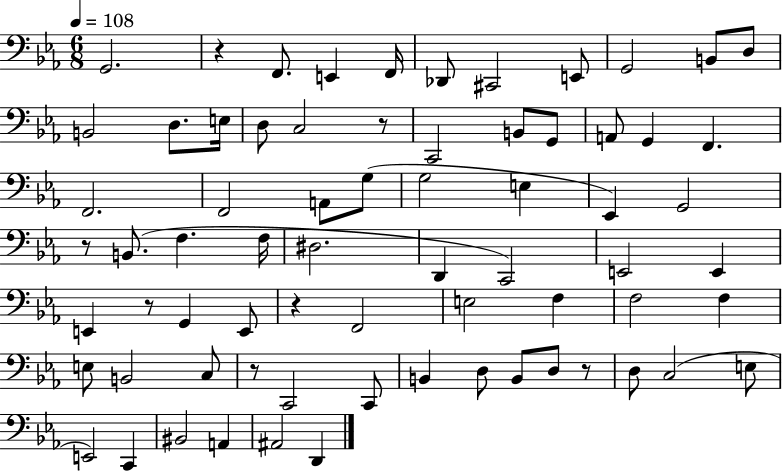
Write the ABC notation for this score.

X:1
T:
M:6/8
L:1/8
Q:1/4=108
K:Eb clef=bass
G,,6 | z2 F,,3/2 =E,,2 F,,/2 | _D,, ^C,,4 =E,, | G,,4 =B,, D, |
=B,,4 D,3/2 =E,/2 | D, C,4 z | C,,4 =B,, G,, | =A,, G,,2 F,,3 |
F,,6 | F,,4 =A,, (G, | G,4 =E,2 | E,,2) G,,4 |
z (=B,,3/2 F,3 F,/2 | ^D,6 | D,,2 C,,4) | =E,,4 =E,,2 |
=E,,2 z G,,2 =E,, | z2 F,,4 | =E,4 F,2 | F,4 F,2 |
=E, =B,,4 C, | z C,,4 C,, | =B,,2 D, =B,, D, z | D, (C,4 =E, |
=E,,4) C,,2 | ^B,,4 =A,,2 | ^A,,4 D,,2 |]